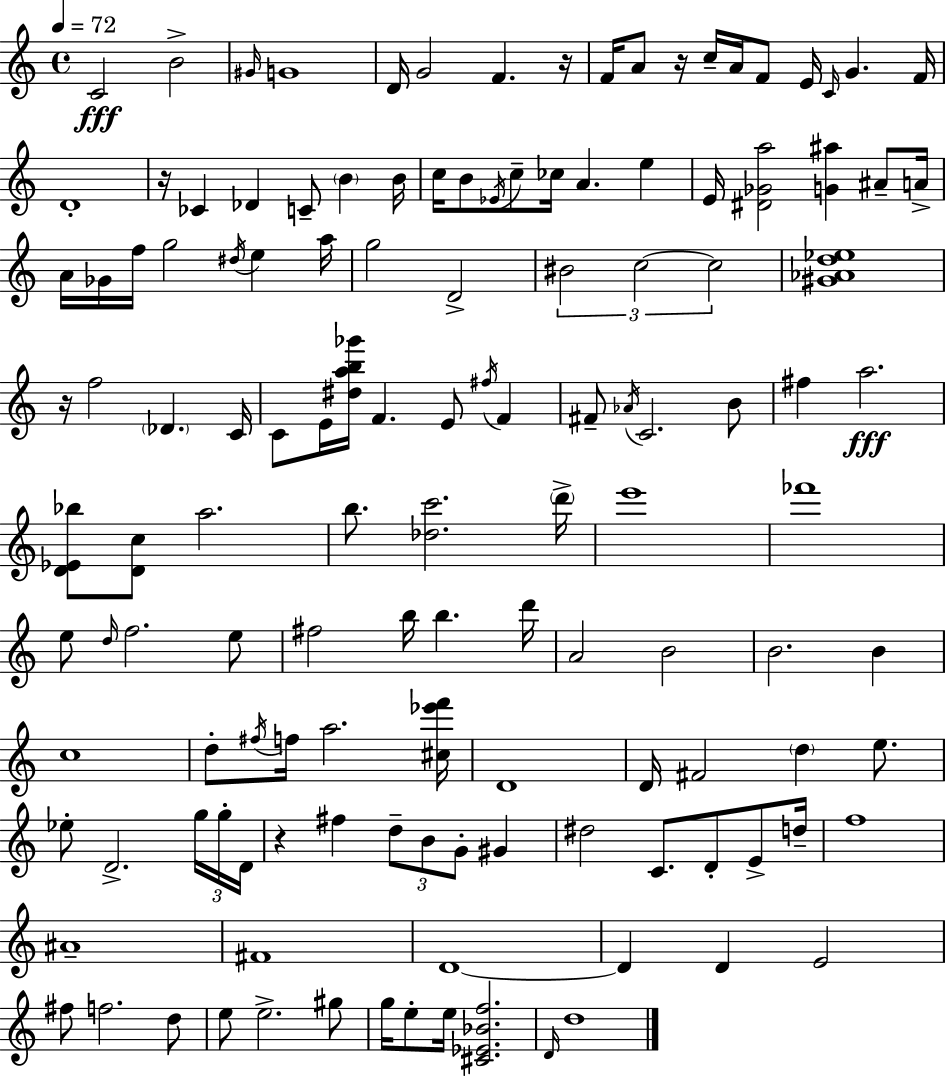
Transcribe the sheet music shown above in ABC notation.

X:1
T:
M:C
L:1/8
Q:1/4=72
K:C
!fff!C4 !accent!B4 | {^G/2} =G8 | D/2 G4 F3 z/2 | F/2 A z/2 !tenuto!c/2 A/2 F E/2 {C/2} G3 F/2 |
.D8 | z/2 _C2 _D2 !tenuto!=C B2 B/2 | c/2 B {/_E/2} !tenuto!c _c/2 A3 =e2 | E/2 [^D_Ga]4 [=G^a]2 !tenuto!^A !accent!=A/2 |
A/2 _G/2 f/2 =g4 {/^d/2} e2 a/2 | g4 !accent!D4 | (3^B4 c4- c4 | [^G_Ad_e]8 |
z/2 f4 _D3 C/2 | C E/2 [^dab_g']/2 F3 E {/^f/2} =F2 | !tenuto!^F {/_A/2} C6 B | ^f2 !fff!a6 |
[D_E_b] [Dc] a6 | b3/2 [_dc']6 !accent!=d'/2 | e'8 | _f'8 |
e {d/2} f6 e | ^f4 b/2 b3 d'/2 | A4 B4 | B6 B2 |
c8 | .d {/^f/2} =f/2 a6 [^c_e'=f']/2 | D8 | D/2 ^F4 d2 e3/2 |
._e !accent!D6 (3g/2 .g/2 D/2 | z2 ^f2 (3!tenuto!d B .G ^G2 | ^d4 C3/2 .=D !accent!E !tenuto!=d/2 | f8 |
!tenuto!^A8 | ^F8 | D8- | D2 D2 E4 |
^f =f6 d | e !accent!e6 ^g | g/2 .e e/2 [^C_E_Bf]6 | {D/2} d8 |]